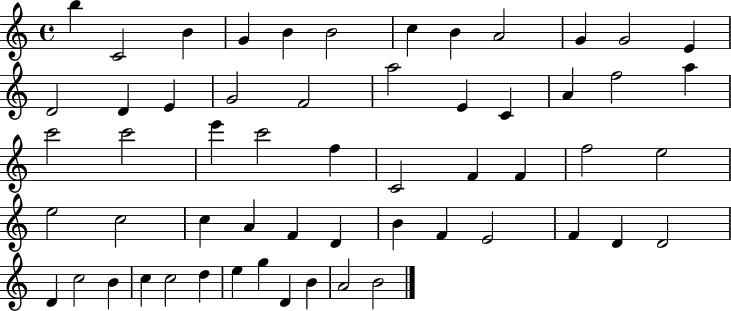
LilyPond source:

{
  \clef treble
  \time 4/4
  \defaultTimeSignature
  \key c \major
  b''4 c'2 b'4 | g'4 b'4 b'2 | c''4 b'4 a'2 | g'4 g'2 e'4 | \break d'2 d'4 e'4 | g'2 f'2 | a''2 e'4 c'4 | a'4 f''2 a''4 | \break c'''2 c'''2 | e'''4 c'''2 f''4 | c'2 f'4 f'4 | f''2 e''2 | \break e''2 c''2 | c''4 a'4 f'4 d'4 | b'4 f'4 e'2 | f'4 d'4 d'2 | \break d'4 c''2 b'4 | c''4 c''2 d''4 | e''4 g''4 d'4 b'4 | a'2 b'2 | \break \bar "|."
}